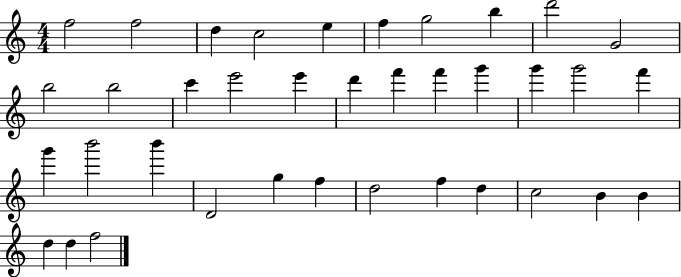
F5/h F5/h D5/q C5/h E5/q F5/q G5/h B5/q D6/h G4/h B5/h B5/h C6/q E6/h E6/q D6/q F6/q F6/q G6/q G6/q G6/h F6/q G6/q B6/h B6/q D4/h G5/q F5/q D5/h F5/q D5/q C5/h B4/q B4/q D5/q D5/q F5/h